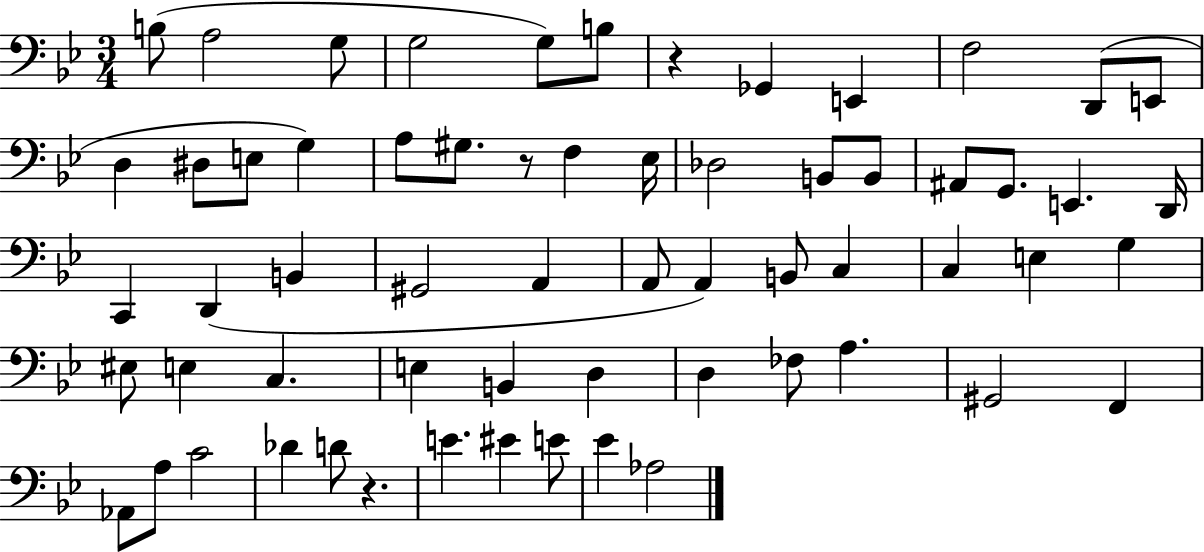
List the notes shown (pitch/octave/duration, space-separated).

B3/e A3/h G3/e G3/h G3/e B3/e R/q Gb2/q E2/q F3/h D2/e E2/e D3/q D#3/e E3/e G3/q A3/e G#3/e. R/e F3/q Eb3/s Db3/h B2/e B2/e A#2/e G2/e. E2/q. D2/s C2/q D2/q B2/q G#2/h A2/q A2/e A2/q B2/e C3/q C3/q E3/q G3/q E#3/e E3/q C3/q. E3/q B2/q D3/q D3/q Fb3/e A3/q. G#2/h F2/q Ab2/e A3/e C4/h Db4/q D4/e R/q. E4/q. E#4/q E4/e Eb4/q Ab3/h